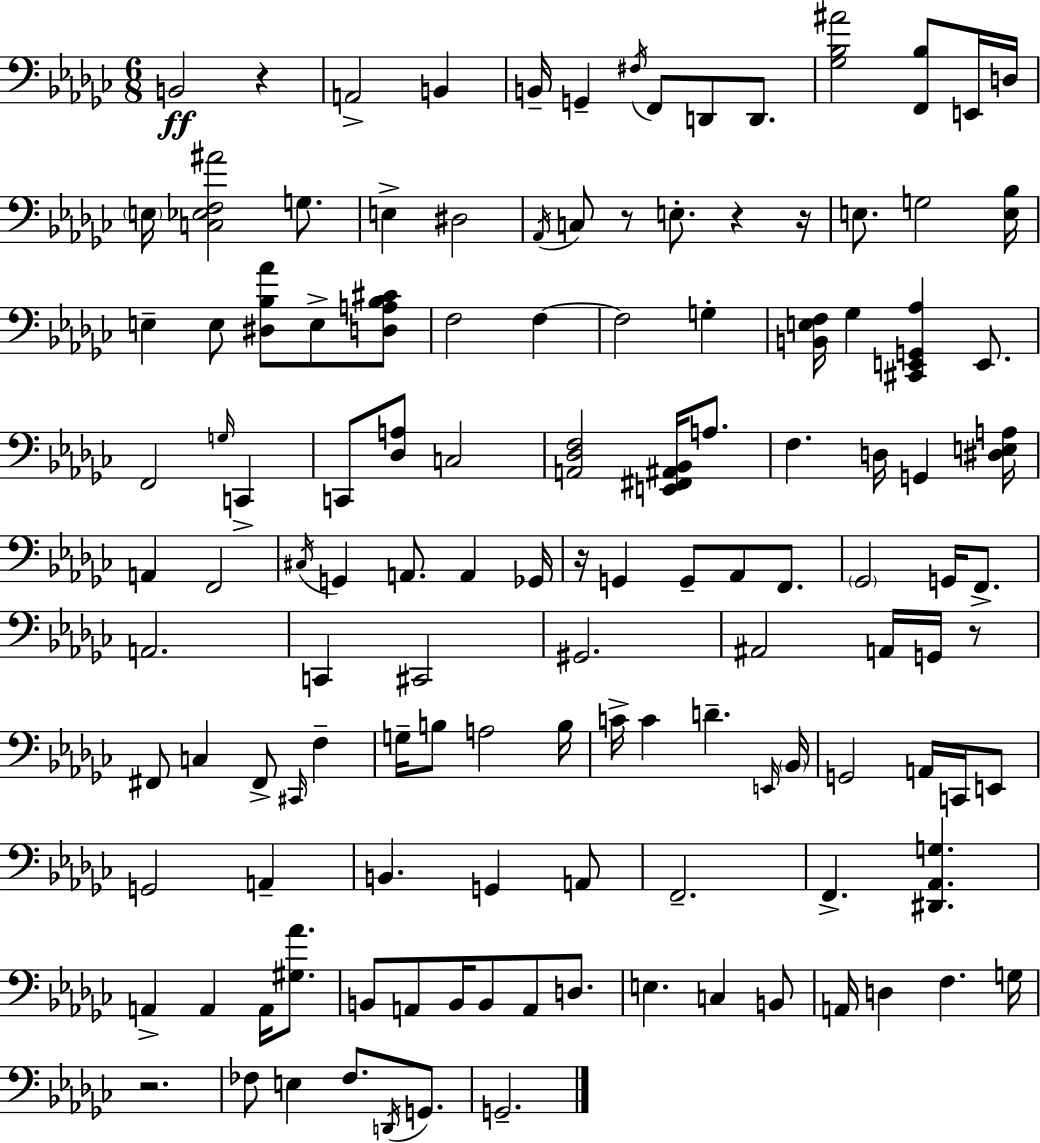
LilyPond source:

{
  \clef bass
  \numericTimeSignature
  \time 6/8
  \key ees \minor
  b,2\ff r4 | a,2-> b,4 | b,16-- g,4-- \acciaccatura { fis16 } f,8 d,8 d,8. | <ges bes ais'>2 <f, bes>8 e,16 d16 | \break \parenthesize e16 <c ees f ais'>2 g8. | e4-> dis2 | \acciaccatura { aes,16 } c8 r8 e8.-. r4 r16 | e8. g2 <e bes>16 | \break e4-- e8 <dis bes aes'>8 e8-> <d a bes cis'>8 | f2 f4~ | f2 g4-. | <b, e f>16 ges4 <cis, e, g, aes>4 e,8. | \break f,2 \grace { g16 } c,4-> | c,8 <des a>8 c2 | <a, des f>2 <e, fis, ais, bes,>16 a8. | f4. d16 g,4 <dis e a>16 | \break a,4 f,2 | \acciaccatura { cis16 } g,4 a,8. a,4 ges,16 | r16 g,4 g,8-- aes,8 f,8. | \parenthesize ges,2 g,16 f,8.-> | \break a,2. | c,4 cis,2 | gis,2. | ais,2 a,16 g,16 r8 | \break fis,8 c4 fis,8-> \grace { cis,16 } f4-- | g16-- b8 a2 b16 | c'16-> c'4 d'4.-- \grace { e,16 } \parenthesize bes,16 | g,2 a,16 c,16 e,8 | \break g,2 a,4-- | b,4. g,4 a,8 | f,2.-- | f,4.-> <dis, aes, g>4. | \break a,4-> a,4 a,16 <gis aes'>8. | b,8 a,8 b,16 b,8 a,8 d8. | e4. c4 b,8 | a,16 d4 f4. g16 | \break r2. | fes8 e4 fes8. \acciaccatura { d,16 } g,8. | g,2.-- | \bar "|."
}